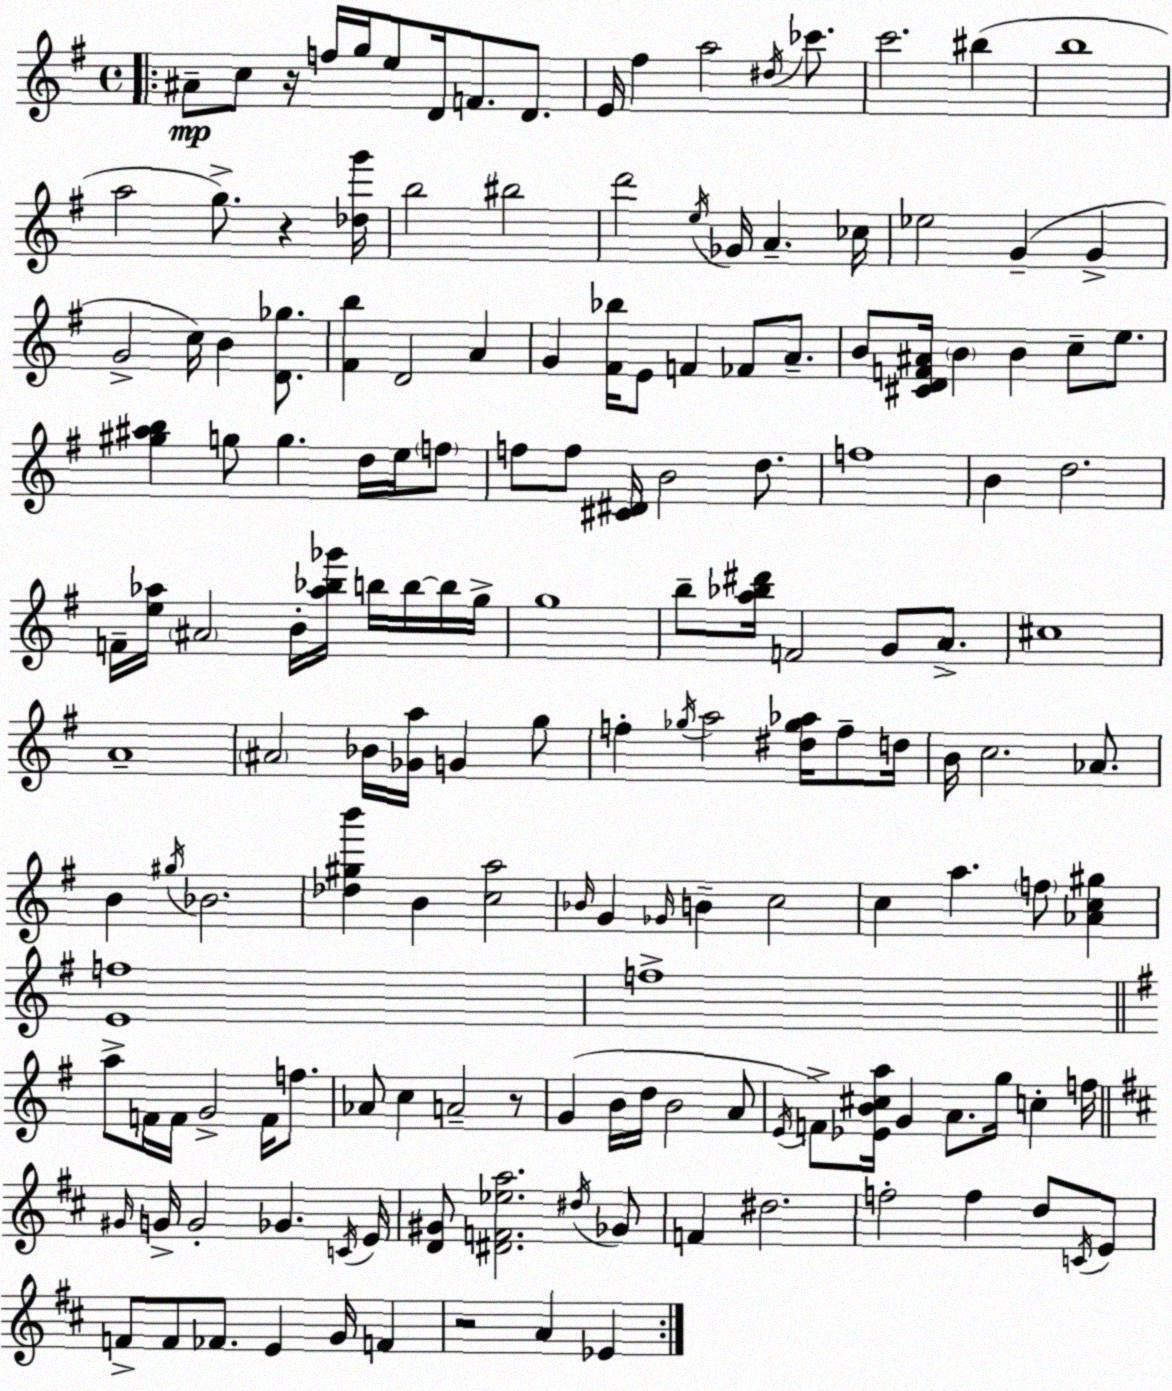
X:1
T:
M:C
L:1/8
K:G
|: !mp!!tenuto!^A c z/2 =f/2 g/2 e D/2 =F3/2 D3/2 | E/2 f2 a4 {/^d/2} _c'3/2 | c'6 (^b2 | b8 |
a4 !accent!g3/2) z2 [_dg']/2 | b4 ^b4 | d'4 {/e/2} _G/2 !tenuto!A3 _c/2 | _e4 (!tenuto!G2 !accent!G2 |
!accent!G4 c/2) B2 [D_g]3/2 | [Fb]2 D4 A2 | G2 [F_b]/2 E =F2 _F !tenuto!A3/2 | B [^CD=F^A]/2 B2 B2 !tenuto!=c e3/2 |
[^g^ab]2 =g =g3 d/2 e/2 =f | =f =f [^C^D]/2 B4 =d3/2 | =f8 | B2 d6 |
!tenuto!=F/2 [e_a]/2 ^A4 .B/2 [_a_b_g']/2 =b/2 =b/2- =b/2 !accent!=g/2 | g8 | !tenuto!b [a_b^d']/2 =F4 G !accent!A3/2 | ^c8 |
!tenuto!A8 | ^A4 _B/2 [_G=a]/2 =G2 =g | .=f2 {/_g/2} a4 [^d_g_a]/2 !tenuto!=f =d/2 | B/2 c6 _A3/2 |
B2 {/^g/2} _B6 | [_d^gb']2 B2 [ca]4 | {_B/2} G2 {_G/2} !tenuto!=B2 c4 | c2 a3 =f [_Ac^g]2 |
[E=f]8 | !accent!=f8 ||
K:G
!accent!a =F/2 =F/2 !accent!G4 =F/2 =f3/2 | _A c2 !tenuto!=A4 z | (G2 B/2 d/2 B4 A | {/E/2} !accent!=F) [_EB^ca]/2 G2 A3/2 g/2 .=c2 =f/2 ||
K:D
{^G/2} !accent!=G/2 .=G4 _G3 {/=C/2} E/2 | [D^G] [^D=F_ea]6 {/^d/2} _G | =F2 ^d6 | .=f4 =f2 d {/=C/2} E |
!accent!=F =F _F3/2 E2 G/2 =F2 | z4 A2 _E2 :|